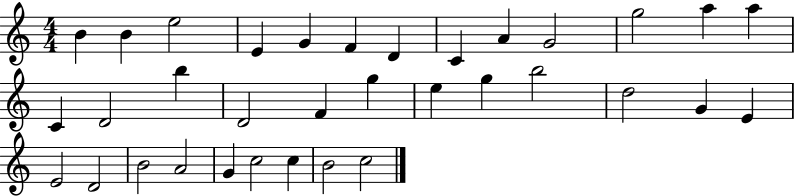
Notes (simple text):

B4/q B4/q E5/h E4/q G4/q F4/q D4/q C4/q A4/q G4/h G5/h A5/q A5/q C4/q D4/h B5/q D4/h F4/q G5/q E5/q G5/q B5/h D5/h G4/q E4/q E4/h D4/h B4/h A4/h G4/q C5/h C5/q B4/h C5/h